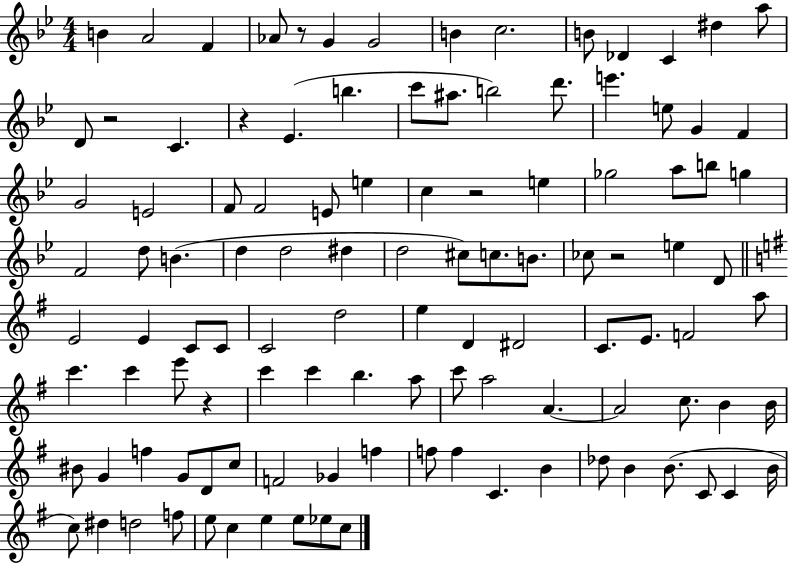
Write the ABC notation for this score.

X:1
T:
M:4/4
L:1/8
K:Bb
=B2 A4 F2 | _A z G2 G4 | =B2 c6 | =B _D2 C2 ^d2 a |
D z4 C3 | z2 (E3 =b3 | c' ^a3/2 =b4) d'3/2 | =e'3 =e G2 F2 |
G4 =E4 | F F4 =E =e2 | c2 z4 =e2 | _g4 a =b =g2 |
F4 d (=B3 | d2 d4 ^d2 | d4 ^c) =c3/2 =B3/2 | _c z4 =e2 D ||
K:G
E4 E2 C C | C4 d4 | e2 D2 ^D4 | C3/2 E3/2 =F4 a |
c'3 c'2 e' z2 | c'2 c'2 b3 a | c' a4 A3- | A4 c3/2 B2 B/2 |
^B G2 =f2 G D c | =F4 _G2 =f2 | =f =f2 C3 B2 | _d B2 (B3/2 C C2 B/2 |
c) ^d2 =d4 =f | e c2 e2 e _e c |]